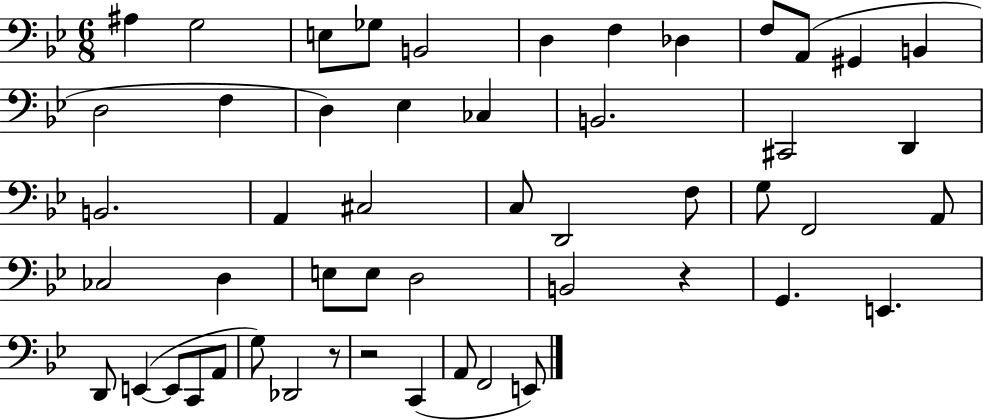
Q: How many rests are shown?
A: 3